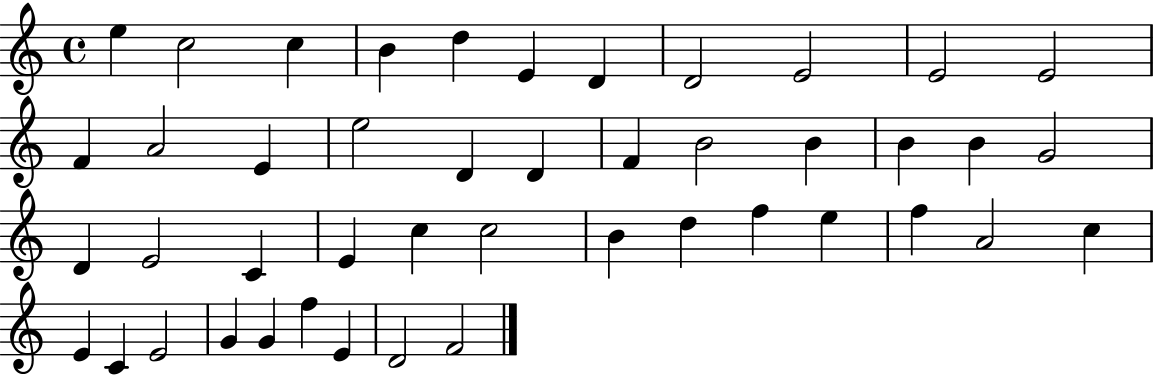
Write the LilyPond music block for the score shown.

{
  \clef treble
  \time 4/4
  \defaultTimeSignature
  \key c \major
  e''4 c''2 c''4 | b'4 d''4 e'4 d'4 | d'2 e'2 | e'2 e'2 | \break f'4 a'2 e'4 | e''2 d'4 d'4 | f'4 b'2 b'4 | b'4 b'4 g'2 | \break d'4 e'2 c'4 | e'4 c''4 c''2 | b'4 d''4 f''4 e''4 | f''4 a'2 c''4 | \break e'4 c'4 e'2 | g'4 g'4 f''4 e'4 | d'2 f'2 | \bar "|."
}